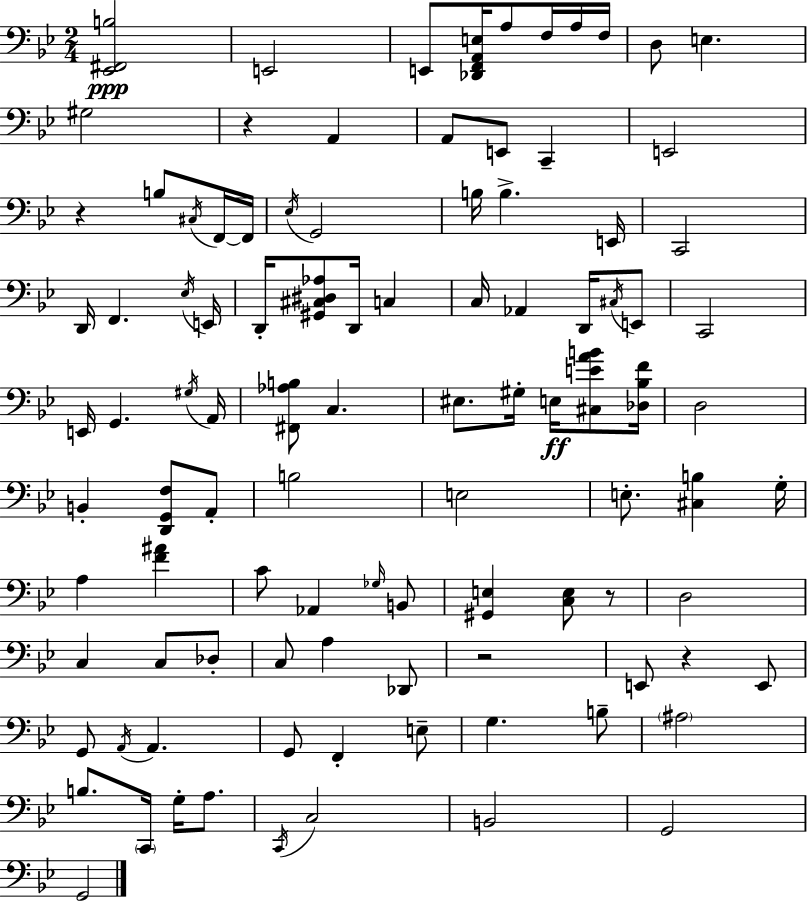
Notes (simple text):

[Eb2,F#2,B3]/h E2/h E2/e [Db2,F2,A2,E3]/s A3/e F3/s A3/s F3/s D3/e E3/q. G#3/h R/q A2/q A2/e E2/e C2/q E2/h R/q B3/e {C#3/s} F2/s F2/s {Eb3/s} G2/h B3/s B3/q. E2/s C2/h D2/s F2/q. {Eb3/s} E2/s D2/s [G#2,C#3,D#3,Ab3]/e D2/s C3/q C3/s Ab2/q D2/s {C#3/s} E2/e C2/h E2/s G2/q. {G#3/s} A2/s [F#2,Ab3,B3]/e C3/q. E#3/e. G#3/s E3/s [C#3,E4,A4,B4]/e [Db3,Bb3,F4]/s D3/h B2/q [D2,G2,F3]/e A2/e B3/h E3/h E3/e. [C#3,B3]/q G3/s A3/q [F4,A#4]/q C4/e Ab2/q {Gb3/s} B2/e [G#2,E3]/q [C3,E3]/e R/e D3/h C3/q C3/e Db3/e C3/e A3/q Db2/e R/h E2/e R/q E2/e G2/e {A2/s} A2/q. G2/e F2/q E3/e G3/q. B3/e A#3/h B3/e. C2/s G3/s A3/e. {C2/s} C3/h B2/h G2/h G2/h